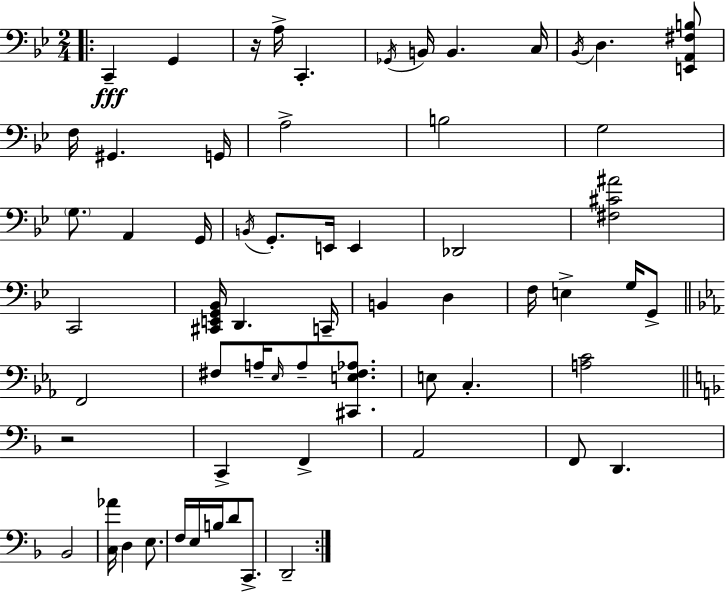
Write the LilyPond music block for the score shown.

{
  \clef bass
  \numericTimeSignature
  \time 2/4
  \key bes \major
  \repeat volta 2 { \bar ".|:" c,4--\fff g,4 | r16 a16-> c,4.-. | \acciaccatura { ges,16 } b,16 b,4. c16 | \acciaccatura { bes,16 } d4. <e, a, fis b>8 | \break f16 gis,4. g,16 | a2-> | b2 | g2 | \break \parenthesize g8. a,4 g,16 | \acciaccatura { b,16 } g,8.-. e,16 e,4 | des,2 | <fis cis' ais'>2 | \break c,2 | <cis, e, g, bes,>16 d,4. c,16-- | b,4 d4 | f16 e4-> g16 g,8-> | \break \bar "||" \break \key ees \major f,2 | fis8 a16-- \grace { ees16 } a8-- <cis, e fis aes>8. | e8 c4.-. | <a c'>2 | \break \bar "||" \break \key f \major r2 | c,4-> f,4-> | a,2 | f,8 d,4. | \break bes,2 | <c aes'>16 d4 e8. | f16 e16 b16 d'8 c,8.-> | d,2-- | \break }
}